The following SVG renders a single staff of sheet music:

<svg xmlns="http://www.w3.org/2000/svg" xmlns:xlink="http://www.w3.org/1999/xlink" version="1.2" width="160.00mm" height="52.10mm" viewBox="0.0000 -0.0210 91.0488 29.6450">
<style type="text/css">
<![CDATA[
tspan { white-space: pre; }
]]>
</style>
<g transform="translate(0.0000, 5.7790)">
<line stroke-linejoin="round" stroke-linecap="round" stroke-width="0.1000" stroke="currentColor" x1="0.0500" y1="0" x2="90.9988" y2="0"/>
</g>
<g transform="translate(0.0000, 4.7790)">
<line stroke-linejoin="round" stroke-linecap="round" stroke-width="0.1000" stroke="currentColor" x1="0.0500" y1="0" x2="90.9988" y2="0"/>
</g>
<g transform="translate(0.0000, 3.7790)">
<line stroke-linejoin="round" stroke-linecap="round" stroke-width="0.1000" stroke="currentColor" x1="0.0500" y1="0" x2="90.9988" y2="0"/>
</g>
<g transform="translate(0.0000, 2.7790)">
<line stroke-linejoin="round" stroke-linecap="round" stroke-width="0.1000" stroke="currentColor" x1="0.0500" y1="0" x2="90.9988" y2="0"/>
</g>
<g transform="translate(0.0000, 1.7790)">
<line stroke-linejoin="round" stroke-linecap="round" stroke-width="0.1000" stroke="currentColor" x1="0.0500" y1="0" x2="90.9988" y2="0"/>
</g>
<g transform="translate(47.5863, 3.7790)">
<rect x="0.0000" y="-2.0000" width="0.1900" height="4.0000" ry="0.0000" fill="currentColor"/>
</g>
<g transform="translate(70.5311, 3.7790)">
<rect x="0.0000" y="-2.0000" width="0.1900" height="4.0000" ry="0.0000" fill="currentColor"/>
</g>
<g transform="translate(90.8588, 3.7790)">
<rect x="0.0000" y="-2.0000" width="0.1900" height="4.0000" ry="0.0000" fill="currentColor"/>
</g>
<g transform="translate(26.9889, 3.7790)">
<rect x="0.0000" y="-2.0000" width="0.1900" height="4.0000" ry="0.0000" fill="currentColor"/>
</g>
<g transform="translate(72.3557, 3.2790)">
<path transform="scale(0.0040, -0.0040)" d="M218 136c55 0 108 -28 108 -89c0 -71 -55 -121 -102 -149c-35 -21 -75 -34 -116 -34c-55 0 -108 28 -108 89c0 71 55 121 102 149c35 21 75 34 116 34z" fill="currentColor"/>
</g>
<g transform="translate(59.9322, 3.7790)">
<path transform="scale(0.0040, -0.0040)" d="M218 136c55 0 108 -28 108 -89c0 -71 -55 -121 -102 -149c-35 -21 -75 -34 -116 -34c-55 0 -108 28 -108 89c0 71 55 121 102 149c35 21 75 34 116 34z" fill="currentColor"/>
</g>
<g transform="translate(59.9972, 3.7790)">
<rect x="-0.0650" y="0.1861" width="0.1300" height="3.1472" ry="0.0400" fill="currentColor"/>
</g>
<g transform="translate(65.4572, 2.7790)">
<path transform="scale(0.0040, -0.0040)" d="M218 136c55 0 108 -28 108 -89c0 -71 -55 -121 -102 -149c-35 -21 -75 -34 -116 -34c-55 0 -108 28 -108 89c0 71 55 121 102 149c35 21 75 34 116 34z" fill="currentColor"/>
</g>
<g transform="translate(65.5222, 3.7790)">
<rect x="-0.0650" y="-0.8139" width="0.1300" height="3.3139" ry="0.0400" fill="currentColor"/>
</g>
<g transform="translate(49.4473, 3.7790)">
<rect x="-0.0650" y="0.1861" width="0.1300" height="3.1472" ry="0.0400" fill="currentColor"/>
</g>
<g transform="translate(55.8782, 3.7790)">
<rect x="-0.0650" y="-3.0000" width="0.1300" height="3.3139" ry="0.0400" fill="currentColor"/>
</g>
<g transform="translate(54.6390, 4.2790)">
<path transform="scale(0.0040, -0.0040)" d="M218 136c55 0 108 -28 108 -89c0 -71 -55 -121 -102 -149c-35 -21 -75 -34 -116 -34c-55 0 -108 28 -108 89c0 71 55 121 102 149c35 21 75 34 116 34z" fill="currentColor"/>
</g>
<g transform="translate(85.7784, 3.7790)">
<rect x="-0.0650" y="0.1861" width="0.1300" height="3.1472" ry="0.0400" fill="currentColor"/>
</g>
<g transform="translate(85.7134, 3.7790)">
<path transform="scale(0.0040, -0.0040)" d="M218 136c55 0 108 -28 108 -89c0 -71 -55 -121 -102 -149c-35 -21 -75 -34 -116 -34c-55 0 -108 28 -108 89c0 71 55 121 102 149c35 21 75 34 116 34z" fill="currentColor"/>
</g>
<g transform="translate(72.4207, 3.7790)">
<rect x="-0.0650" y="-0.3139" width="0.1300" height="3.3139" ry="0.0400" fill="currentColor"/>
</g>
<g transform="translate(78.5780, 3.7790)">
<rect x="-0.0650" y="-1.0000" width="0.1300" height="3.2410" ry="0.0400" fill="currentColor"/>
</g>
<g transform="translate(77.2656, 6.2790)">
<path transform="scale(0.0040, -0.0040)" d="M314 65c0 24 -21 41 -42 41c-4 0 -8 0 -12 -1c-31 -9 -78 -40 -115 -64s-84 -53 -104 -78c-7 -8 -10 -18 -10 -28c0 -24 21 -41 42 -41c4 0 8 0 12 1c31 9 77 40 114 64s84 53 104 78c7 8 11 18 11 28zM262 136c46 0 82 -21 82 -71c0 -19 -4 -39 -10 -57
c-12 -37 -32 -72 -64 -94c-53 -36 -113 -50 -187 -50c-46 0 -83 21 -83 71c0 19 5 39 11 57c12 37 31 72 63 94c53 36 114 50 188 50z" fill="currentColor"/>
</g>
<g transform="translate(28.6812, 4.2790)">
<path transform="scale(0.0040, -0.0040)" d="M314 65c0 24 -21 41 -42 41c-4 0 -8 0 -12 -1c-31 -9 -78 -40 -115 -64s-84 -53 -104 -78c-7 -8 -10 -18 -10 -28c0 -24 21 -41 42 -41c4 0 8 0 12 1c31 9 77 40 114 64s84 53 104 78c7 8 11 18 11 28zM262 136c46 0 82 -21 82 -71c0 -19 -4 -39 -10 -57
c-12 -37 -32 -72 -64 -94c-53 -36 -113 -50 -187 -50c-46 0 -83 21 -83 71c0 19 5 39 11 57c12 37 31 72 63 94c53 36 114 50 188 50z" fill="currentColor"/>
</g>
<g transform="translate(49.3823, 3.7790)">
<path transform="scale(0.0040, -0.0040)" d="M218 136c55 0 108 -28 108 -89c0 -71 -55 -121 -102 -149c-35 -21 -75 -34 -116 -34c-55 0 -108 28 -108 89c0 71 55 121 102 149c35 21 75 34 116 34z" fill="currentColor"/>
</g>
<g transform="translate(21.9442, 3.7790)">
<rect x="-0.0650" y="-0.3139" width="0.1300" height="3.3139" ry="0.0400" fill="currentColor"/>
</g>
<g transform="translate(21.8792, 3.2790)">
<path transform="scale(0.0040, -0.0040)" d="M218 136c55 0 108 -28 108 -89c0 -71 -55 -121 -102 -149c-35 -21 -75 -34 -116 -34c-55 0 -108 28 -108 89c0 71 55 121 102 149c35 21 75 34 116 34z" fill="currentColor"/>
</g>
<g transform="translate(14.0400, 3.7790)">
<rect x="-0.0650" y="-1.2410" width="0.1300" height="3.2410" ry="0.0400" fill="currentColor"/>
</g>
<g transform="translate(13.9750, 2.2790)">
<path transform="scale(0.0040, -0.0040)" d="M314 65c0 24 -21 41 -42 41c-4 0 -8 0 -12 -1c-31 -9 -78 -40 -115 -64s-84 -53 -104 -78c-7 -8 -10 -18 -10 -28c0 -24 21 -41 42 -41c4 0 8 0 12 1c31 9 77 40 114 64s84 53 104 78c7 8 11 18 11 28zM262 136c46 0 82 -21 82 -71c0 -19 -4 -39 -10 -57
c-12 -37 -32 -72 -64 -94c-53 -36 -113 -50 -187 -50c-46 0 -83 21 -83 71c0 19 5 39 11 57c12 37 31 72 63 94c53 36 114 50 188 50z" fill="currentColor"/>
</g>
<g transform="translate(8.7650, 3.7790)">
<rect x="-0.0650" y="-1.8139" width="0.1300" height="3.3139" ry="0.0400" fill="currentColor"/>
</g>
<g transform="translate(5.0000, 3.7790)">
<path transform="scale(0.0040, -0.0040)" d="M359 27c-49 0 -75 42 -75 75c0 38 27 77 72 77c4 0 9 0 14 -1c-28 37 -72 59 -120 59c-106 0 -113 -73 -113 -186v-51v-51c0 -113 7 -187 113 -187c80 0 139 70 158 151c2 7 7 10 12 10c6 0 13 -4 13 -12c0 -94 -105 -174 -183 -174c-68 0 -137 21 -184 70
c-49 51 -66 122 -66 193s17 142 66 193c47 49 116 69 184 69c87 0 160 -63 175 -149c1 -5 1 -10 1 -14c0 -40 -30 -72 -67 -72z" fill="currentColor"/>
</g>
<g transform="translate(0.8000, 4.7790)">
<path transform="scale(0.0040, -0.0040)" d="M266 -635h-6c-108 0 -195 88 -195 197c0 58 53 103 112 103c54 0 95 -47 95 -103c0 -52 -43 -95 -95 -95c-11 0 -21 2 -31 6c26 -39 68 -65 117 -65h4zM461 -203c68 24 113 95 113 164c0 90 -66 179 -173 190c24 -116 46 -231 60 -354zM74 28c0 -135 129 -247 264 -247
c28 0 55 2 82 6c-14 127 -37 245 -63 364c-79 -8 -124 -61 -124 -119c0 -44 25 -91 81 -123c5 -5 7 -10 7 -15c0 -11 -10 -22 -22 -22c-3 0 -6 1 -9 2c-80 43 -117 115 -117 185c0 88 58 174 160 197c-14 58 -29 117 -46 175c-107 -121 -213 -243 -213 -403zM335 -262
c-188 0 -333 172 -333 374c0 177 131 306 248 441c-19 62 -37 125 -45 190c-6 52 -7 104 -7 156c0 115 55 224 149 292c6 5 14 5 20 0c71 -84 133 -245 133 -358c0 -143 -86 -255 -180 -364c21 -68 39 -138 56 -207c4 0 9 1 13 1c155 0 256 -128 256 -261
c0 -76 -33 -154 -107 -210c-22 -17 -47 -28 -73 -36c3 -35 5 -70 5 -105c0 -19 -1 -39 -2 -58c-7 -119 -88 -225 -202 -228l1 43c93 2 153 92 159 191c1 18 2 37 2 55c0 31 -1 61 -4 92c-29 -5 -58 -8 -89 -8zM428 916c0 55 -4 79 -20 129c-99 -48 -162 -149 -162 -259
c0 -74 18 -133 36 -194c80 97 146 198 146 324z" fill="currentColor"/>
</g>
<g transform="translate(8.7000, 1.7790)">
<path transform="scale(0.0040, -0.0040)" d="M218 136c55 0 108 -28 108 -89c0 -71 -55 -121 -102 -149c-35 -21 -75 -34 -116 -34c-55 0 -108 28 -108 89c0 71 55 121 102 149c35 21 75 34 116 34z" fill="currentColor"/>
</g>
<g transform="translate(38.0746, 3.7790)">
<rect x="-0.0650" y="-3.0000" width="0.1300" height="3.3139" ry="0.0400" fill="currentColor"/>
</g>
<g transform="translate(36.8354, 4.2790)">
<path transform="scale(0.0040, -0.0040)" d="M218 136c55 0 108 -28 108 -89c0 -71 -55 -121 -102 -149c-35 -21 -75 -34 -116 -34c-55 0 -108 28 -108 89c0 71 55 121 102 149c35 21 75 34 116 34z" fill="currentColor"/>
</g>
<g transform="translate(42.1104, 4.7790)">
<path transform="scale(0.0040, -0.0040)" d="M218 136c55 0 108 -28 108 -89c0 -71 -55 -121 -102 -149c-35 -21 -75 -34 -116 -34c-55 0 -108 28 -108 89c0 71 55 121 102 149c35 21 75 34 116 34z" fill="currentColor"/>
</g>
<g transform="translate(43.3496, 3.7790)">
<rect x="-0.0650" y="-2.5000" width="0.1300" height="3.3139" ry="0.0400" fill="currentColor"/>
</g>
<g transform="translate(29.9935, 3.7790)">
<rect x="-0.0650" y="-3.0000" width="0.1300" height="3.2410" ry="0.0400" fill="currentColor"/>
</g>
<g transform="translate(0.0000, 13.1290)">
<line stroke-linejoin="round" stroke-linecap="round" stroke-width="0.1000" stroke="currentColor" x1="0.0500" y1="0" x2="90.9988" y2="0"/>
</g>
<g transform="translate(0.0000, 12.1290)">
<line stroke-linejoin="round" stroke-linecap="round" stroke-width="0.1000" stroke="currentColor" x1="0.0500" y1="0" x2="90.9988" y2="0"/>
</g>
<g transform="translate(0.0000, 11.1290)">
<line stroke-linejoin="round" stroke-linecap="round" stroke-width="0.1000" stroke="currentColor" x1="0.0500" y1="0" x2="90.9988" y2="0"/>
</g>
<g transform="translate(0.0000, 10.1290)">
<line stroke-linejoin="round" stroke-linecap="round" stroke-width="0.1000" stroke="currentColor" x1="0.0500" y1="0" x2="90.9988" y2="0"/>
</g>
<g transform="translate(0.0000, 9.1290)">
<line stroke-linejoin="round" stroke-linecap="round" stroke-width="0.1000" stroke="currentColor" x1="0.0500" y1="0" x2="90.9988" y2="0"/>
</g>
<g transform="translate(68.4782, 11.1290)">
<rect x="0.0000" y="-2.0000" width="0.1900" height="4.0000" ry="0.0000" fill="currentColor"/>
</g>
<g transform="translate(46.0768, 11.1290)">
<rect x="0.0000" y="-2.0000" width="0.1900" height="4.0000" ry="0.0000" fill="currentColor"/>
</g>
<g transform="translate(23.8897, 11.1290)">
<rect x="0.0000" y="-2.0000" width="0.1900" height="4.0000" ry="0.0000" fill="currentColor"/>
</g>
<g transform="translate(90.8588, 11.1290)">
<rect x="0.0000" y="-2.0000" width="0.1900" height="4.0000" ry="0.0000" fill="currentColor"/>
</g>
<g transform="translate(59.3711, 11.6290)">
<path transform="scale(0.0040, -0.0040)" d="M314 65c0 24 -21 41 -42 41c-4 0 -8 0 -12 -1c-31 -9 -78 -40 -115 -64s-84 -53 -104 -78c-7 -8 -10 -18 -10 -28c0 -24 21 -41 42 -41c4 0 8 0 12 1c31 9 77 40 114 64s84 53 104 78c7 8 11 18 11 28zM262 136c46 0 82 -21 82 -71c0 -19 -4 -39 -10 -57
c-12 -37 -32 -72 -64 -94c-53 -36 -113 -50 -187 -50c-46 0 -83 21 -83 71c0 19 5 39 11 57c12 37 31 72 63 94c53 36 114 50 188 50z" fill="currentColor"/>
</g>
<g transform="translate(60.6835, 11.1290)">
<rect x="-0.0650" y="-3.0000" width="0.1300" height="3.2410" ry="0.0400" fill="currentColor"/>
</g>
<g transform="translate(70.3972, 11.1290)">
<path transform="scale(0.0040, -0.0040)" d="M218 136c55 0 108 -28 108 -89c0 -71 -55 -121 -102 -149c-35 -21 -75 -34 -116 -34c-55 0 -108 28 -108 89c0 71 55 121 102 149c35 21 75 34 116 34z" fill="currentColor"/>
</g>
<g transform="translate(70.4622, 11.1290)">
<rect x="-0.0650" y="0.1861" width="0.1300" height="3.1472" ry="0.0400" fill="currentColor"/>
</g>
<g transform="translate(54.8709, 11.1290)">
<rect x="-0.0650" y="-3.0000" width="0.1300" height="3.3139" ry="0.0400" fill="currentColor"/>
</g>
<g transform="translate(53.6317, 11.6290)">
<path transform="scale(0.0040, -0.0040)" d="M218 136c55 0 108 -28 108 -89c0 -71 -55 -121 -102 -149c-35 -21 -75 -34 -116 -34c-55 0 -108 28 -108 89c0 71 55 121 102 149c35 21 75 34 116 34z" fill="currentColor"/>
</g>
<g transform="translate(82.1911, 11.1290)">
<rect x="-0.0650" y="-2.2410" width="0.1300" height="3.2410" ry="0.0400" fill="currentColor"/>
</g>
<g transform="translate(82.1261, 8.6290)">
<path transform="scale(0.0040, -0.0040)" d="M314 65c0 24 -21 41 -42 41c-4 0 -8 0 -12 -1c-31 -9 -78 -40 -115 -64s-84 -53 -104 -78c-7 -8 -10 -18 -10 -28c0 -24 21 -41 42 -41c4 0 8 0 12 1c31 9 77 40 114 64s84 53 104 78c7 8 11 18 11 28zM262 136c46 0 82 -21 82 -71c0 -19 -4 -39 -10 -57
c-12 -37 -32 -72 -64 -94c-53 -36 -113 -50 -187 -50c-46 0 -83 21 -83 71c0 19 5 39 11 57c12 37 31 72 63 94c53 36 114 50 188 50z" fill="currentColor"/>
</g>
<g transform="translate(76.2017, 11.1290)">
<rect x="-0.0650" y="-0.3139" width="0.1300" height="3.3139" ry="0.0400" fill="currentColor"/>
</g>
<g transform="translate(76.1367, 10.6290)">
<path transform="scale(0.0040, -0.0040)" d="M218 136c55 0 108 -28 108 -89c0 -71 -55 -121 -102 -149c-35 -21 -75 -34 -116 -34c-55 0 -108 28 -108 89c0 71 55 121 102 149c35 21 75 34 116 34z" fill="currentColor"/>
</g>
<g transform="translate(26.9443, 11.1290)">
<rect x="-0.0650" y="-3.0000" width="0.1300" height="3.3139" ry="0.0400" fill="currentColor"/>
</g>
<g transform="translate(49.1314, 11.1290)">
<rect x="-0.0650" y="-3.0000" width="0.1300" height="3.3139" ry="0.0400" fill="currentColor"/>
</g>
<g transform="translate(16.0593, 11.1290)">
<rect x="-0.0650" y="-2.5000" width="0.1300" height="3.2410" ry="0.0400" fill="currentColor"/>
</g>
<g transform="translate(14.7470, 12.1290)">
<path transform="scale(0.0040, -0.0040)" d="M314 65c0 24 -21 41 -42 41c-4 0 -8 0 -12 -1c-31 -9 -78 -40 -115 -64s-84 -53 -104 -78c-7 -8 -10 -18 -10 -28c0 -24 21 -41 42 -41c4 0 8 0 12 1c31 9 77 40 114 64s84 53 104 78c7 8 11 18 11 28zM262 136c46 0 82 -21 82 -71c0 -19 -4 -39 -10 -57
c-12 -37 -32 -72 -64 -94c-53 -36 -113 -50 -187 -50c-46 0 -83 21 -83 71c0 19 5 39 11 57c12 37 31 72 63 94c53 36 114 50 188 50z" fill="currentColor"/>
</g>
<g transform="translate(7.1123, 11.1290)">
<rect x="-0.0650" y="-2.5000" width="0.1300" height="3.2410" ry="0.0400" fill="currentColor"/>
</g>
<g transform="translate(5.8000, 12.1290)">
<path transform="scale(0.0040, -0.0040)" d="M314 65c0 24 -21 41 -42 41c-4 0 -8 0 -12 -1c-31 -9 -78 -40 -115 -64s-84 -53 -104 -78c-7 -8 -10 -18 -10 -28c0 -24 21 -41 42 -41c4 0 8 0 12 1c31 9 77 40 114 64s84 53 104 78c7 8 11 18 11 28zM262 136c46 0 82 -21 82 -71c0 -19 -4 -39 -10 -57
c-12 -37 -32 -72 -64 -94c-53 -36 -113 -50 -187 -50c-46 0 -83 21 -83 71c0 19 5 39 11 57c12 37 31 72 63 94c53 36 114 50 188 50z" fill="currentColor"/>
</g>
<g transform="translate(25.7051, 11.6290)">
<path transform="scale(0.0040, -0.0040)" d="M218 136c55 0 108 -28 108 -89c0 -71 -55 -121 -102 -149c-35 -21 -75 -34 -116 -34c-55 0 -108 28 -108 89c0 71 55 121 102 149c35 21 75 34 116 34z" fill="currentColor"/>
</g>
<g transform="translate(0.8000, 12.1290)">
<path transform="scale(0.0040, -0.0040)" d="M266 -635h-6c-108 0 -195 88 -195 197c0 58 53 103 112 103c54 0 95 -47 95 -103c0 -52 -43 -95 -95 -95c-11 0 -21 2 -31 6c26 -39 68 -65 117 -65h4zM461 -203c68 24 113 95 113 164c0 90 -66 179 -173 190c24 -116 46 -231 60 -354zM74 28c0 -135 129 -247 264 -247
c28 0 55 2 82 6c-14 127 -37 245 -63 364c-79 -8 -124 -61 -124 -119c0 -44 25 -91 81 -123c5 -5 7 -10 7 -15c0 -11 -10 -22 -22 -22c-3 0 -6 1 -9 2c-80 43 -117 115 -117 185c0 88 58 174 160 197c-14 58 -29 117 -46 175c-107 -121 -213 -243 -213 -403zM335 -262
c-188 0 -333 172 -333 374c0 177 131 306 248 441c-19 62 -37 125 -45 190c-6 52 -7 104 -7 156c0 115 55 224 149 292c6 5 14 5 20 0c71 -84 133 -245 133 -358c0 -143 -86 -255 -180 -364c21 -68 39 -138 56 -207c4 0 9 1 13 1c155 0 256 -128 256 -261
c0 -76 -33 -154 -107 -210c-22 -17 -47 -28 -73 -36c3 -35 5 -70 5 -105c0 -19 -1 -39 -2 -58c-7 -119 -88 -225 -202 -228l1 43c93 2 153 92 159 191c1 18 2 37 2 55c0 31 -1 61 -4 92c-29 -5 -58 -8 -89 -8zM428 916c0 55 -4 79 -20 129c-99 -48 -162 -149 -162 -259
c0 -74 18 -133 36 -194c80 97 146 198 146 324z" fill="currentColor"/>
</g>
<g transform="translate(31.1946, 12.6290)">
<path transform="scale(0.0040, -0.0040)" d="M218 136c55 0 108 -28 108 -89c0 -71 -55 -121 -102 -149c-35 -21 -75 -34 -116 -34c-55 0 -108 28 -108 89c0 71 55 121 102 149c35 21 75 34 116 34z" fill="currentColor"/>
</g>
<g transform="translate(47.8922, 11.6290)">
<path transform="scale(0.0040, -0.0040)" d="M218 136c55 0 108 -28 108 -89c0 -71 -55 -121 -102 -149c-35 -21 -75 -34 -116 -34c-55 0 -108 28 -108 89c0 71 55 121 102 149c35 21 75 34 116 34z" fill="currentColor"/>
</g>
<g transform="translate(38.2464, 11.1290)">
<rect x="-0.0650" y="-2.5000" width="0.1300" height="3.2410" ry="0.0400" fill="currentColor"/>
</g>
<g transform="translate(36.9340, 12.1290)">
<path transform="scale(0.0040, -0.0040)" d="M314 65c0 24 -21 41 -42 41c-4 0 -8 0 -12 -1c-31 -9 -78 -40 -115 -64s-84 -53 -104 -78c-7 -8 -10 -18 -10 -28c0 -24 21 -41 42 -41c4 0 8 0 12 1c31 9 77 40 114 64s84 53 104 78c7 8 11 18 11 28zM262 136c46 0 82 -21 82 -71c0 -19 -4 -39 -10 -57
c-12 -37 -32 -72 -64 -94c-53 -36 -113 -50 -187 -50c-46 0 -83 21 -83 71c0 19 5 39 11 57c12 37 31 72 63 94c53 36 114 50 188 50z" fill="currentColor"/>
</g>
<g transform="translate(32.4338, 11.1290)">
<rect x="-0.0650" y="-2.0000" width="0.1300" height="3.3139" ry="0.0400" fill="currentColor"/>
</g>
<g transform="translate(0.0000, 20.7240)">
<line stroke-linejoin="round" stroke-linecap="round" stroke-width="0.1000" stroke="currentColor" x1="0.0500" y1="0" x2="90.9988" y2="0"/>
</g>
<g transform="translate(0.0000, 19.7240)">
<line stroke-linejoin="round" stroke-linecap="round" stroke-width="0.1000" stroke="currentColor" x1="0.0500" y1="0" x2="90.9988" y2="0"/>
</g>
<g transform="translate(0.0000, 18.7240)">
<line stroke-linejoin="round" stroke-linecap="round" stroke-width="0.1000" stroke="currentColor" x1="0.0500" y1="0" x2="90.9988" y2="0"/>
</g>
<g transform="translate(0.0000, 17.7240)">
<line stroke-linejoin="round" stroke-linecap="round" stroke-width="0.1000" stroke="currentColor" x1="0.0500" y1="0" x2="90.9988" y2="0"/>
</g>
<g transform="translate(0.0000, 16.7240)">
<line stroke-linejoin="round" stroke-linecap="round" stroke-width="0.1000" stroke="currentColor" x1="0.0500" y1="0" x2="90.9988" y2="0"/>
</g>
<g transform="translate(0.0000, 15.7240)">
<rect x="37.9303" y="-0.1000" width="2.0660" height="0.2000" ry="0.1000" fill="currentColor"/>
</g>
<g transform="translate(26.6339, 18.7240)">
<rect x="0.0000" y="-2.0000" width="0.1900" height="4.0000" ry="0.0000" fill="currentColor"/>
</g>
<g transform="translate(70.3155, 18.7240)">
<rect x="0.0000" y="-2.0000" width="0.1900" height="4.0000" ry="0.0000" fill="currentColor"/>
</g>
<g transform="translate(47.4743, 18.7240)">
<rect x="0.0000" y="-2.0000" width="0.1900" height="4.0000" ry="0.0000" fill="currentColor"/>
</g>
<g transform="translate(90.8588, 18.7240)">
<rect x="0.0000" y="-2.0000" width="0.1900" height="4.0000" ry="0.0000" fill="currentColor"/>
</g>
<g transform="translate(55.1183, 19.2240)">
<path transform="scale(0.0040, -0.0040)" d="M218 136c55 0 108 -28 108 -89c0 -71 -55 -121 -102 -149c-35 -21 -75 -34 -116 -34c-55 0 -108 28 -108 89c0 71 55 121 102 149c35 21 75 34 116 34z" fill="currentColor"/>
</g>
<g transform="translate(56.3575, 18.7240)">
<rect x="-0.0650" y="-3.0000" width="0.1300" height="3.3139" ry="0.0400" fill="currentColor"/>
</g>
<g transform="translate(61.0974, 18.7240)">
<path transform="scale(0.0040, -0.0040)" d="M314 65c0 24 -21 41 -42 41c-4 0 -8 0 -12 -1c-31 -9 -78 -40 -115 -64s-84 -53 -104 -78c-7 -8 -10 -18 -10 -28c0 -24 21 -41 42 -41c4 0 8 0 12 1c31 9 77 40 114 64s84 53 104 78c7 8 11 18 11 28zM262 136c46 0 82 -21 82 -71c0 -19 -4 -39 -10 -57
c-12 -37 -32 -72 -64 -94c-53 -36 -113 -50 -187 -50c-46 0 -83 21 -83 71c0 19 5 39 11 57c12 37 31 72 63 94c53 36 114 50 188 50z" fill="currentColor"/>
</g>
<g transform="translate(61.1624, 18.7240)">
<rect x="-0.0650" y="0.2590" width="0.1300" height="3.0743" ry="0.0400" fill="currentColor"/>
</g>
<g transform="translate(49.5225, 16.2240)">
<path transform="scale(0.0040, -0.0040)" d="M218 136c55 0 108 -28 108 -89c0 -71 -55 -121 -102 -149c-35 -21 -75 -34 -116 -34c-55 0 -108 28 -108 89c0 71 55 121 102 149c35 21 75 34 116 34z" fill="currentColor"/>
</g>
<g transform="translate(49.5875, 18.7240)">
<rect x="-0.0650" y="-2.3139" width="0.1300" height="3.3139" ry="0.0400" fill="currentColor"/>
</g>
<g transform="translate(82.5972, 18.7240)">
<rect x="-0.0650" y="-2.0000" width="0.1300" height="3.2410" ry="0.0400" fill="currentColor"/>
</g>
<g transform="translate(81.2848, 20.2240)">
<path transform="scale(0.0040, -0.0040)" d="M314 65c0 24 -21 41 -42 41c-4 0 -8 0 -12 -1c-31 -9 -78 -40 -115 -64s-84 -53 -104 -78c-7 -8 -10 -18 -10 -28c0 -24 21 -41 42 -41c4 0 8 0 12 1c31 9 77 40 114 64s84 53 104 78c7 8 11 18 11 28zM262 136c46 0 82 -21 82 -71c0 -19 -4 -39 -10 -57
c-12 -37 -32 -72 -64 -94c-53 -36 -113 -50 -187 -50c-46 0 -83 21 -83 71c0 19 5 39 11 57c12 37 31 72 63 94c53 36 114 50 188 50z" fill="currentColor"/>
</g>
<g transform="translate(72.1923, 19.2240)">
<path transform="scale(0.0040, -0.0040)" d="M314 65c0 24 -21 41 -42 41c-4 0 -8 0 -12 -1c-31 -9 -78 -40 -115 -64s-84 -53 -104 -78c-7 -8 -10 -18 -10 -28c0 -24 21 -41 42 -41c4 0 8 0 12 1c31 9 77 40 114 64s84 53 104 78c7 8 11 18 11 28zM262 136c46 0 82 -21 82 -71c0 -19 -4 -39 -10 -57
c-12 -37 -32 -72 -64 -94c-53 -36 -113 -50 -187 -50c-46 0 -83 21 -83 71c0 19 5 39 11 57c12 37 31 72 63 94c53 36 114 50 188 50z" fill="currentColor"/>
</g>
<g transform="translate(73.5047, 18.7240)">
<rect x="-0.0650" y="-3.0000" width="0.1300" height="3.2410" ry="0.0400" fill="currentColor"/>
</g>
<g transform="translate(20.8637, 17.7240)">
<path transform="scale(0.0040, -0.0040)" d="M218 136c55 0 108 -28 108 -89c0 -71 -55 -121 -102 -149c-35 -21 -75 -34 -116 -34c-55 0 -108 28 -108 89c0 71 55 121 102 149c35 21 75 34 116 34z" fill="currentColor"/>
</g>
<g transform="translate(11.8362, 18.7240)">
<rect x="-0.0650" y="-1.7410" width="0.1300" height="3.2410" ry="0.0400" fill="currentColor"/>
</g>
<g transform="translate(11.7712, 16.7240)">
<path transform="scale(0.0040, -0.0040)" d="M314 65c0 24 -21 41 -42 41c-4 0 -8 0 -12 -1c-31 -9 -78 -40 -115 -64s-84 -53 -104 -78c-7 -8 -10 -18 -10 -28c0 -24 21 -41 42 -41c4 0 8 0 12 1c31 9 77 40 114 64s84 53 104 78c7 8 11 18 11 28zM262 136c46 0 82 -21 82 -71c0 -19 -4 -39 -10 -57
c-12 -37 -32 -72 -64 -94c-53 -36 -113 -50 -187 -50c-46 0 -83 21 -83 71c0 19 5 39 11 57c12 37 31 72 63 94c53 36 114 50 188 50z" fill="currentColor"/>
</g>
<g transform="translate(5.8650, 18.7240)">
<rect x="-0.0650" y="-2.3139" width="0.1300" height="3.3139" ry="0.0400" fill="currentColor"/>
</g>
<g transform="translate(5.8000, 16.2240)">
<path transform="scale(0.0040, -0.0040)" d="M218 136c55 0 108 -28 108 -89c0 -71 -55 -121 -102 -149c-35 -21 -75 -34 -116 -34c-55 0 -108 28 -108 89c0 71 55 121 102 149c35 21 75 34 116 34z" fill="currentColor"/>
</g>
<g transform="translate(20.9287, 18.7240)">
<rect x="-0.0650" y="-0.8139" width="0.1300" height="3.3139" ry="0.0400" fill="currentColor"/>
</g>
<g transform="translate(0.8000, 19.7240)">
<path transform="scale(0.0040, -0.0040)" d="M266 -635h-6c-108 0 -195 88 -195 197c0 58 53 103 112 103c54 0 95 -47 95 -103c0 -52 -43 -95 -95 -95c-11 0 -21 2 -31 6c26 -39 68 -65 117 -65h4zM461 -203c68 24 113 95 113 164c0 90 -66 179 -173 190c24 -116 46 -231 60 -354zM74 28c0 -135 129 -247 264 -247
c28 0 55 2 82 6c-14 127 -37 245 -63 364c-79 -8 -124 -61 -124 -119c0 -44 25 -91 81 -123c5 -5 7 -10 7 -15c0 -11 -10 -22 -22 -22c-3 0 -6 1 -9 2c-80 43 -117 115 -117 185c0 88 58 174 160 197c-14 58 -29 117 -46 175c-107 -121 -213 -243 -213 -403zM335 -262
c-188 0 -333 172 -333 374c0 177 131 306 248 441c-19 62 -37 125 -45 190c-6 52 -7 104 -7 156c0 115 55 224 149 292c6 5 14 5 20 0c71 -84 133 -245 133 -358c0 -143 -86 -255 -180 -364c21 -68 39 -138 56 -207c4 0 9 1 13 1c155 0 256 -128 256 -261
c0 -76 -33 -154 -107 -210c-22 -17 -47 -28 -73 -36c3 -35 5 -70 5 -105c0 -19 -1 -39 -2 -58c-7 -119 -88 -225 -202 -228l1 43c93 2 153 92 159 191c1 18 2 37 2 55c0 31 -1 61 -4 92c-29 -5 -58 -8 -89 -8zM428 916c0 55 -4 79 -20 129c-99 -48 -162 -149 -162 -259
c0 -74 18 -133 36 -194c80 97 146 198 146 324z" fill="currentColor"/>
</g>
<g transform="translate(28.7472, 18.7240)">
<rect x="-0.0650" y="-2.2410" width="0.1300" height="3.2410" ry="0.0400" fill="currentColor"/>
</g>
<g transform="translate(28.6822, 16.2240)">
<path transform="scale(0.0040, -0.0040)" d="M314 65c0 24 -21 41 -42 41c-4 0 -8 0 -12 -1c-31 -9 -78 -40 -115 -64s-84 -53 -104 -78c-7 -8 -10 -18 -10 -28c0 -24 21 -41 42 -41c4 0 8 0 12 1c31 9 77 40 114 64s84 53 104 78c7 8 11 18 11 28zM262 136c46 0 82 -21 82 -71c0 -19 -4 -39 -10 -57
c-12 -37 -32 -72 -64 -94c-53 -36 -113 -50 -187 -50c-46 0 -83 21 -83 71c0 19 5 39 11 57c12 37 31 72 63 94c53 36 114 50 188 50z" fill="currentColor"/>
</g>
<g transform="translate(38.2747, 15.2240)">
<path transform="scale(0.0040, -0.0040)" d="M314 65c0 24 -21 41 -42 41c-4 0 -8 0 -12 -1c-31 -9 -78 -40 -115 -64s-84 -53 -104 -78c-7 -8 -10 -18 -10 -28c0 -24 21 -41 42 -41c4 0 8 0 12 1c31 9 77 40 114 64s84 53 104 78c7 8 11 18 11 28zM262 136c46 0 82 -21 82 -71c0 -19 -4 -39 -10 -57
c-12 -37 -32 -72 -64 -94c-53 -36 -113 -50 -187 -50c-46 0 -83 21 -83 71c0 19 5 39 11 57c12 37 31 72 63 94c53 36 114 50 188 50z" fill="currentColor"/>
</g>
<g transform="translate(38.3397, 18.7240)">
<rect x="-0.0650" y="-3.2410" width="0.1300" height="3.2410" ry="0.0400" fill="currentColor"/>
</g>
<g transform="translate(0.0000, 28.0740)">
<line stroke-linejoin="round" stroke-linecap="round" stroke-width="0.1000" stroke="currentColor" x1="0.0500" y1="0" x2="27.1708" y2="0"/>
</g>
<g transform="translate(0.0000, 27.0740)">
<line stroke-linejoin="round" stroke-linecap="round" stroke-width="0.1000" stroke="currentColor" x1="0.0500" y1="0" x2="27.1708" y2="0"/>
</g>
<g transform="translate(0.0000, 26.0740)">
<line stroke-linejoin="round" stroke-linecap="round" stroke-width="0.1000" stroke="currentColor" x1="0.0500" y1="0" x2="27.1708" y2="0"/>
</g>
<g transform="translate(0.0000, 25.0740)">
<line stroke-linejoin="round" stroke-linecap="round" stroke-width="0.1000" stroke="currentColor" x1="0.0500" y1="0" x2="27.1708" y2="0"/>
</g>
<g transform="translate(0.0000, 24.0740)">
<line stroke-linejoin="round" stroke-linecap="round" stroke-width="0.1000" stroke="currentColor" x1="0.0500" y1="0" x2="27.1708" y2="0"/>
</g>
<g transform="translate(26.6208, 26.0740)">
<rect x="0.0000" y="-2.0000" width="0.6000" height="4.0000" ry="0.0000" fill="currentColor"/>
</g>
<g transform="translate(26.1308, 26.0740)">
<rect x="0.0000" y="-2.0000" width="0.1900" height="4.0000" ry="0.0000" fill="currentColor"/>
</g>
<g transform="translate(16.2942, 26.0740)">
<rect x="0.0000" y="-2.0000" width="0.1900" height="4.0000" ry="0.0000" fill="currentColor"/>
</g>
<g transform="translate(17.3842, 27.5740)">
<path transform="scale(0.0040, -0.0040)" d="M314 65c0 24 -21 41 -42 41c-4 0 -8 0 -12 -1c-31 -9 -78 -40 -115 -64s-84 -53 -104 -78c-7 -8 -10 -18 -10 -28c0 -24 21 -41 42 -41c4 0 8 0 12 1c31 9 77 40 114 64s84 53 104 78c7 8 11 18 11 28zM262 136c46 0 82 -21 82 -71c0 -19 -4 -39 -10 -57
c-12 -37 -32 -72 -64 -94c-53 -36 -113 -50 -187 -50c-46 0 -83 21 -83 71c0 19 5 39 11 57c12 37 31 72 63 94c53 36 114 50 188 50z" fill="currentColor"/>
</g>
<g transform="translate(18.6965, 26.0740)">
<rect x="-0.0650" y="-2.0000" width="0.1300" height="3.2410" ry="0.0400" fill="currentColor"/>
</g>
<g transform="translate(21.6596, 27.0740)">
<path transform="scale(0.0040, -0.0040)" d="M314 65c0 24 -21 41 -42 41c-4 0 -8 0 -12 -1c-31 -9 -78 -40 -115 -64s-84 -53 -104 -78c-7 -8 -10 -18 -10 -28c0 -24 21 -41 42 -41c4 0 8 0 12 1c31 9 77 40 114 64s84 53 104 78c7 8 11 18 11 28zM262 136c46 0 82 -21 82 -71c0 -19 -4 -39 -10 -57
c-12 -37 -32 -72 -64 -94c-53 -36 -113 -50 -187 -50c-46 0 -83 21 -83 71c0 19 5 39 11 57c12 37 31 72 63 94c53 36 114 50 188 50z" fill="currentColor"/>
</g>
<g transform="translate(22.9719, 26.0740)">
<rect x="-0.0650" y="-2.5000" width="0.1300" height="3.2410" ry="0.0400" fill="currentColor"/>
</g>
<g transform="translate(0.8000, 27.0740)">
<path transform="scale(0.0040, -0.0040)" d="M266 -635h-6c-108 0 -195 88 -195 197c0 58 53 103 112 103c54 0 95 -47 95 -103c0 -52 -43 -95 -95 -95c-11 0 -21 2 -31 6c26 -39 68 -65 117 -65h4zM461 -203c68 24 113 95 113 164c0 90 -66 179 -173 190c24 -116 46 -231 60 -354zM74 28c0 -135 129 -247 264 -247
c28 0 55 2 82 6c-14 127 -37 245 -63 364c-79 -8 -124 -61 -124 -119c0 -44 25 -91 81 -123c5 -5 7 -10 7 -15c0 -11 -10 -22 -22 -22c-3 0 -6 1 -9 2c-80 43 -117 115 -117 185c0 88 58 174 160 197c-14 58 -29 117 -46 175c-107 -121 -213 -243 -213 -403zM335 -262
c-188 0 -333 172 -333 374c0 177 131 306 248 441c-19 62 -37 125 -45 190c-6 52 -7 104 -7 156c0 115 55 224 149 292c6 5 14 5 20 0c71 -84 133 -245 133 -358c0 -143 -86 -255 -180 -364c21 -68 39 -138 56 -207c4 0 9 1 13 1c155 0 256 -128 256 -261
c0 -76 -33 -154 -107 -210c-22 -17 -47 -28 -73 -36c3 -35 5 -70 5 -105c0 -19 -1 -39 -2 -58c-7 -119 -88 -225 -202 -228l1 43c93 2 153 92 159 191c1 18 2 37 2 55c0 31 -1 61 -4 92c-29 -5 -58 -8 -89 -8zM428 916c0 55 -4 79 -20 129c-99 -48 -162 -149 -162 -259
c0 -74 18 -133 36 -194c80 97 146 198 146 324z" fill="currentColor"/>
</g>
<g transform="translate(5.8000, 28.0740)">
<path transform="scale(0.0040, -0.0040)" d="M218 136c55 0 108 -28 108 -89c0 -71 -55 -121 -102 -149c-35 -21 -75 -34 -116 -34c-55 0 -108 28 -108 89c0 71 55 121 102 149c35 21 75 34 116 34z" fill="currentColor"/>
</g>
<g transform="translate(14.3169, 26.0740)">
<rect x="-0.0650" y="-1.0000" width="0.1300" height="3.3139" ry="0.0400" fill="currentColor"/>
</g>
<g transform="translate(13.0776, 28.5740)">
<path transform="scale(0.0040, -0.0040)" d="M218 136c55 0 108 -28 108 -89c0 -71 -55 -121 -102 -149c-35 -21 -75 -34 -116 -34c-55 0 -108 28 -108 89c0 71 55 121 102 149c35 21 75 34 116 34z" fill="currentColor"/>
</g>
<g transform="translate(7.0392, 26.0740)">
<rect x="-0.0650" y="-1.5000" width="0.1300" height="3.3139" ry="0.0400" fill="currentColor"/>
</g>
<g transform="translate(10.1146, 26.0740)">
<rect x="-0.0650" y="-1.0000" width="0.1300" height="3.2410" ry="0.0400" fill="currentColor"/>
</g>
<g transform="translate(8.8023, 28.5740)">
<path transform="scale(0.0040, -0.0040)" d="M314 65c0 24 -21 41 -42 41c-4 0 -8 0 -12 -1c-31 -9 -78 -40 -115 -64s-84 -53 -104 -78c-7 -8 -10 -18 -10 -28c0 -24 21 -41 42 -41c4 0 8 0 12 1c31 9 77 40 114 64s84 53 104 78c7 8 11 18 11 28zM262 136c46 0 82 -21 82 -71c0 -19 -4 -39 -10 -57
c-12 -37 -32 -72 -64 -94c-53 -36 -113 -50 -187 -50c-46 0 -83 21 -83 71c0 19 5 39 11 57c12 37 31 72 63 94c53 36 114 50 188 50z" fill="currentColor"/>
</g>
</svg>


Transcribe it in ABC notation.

X:1
T:
M:C
L:1/8
K:C
f2 e4 c2 | A4 A2 G2 | B2 A2 B2 d2 | c2 D4 B2 |
G4 G4 | A2 F2 G4 | A2 A2 A4 | B2 c2 g4 |
g2 f4 d2 | g4 b4 | g2 A2 B4 | A4 F4 |
E2 D4 D2 | F4 G4 |]